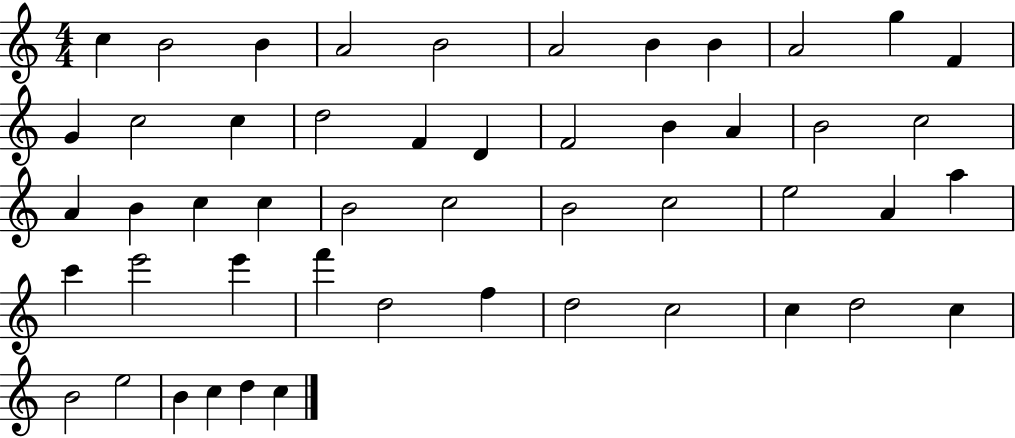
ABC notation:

X:1
T:
M:4/4
L:1/8
K:C
c2 B4 B2 | A4 B4 | A4 B2 B2 | A4 g2 F2 |
G2 c4 c2 | d4 F2 D2 | F4 B2 A2 | B4 c4 |
A2 B2 c2 c2 | B4 c4 | B4 c4 | e4 A2 a2 |
c'2 e'4 e'2 | f'2 d4 f2 | d4 c4 | c2 d4 c2 |
B4 e4 | B2 c2 d2 c2 |]